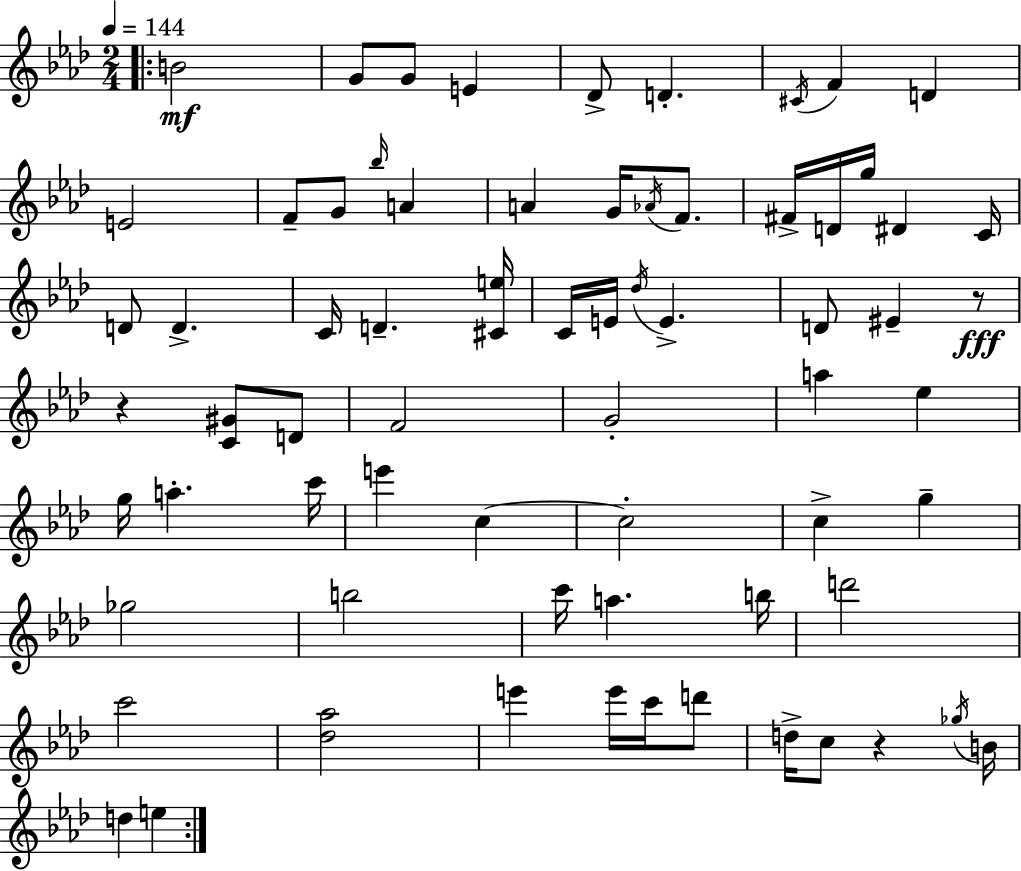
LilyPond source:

{
  \clef treble
  \numericTimeSignature
  \time 2/4
  \key f \minor
  \tempo 4 = 144
  \repeat volta 2 { \bar ".|:" b'2\mf | g'8 g'8 e'4 | des'8-> d'4.-. | \acciaccatura { cis'16 } f'4 d'4 | \break e'2 | f'8-- g'8 \grace { bes''16 } a'4 | a'4 g'16 \acciaccatura { aes'16 } f'8. | fis'16-> d'16 g''16 dis'4 c'16 | \break d'8 d'4.-> | c'16 d'4.-- <cis' e''>16 | c'16 e'16 \acciaccatura { des''16 } e'4.-> | d'8 eis'4-- r8\fff | \break r4 <c' gis'>8 d'8 | f'2 | g'2-. | a''4 ees''4 | \break g''16 a''4.-. c'''16 | e'''4 c''4~ | c''2-. | c''4-> g''4-- | \break ges''2 | b''2 | c'''16 a''4. b''16 | d'''2 | \break c'''2 | <des'' aes''>2 | e'''4 e'''16 c'''16 d'''8 | d''16-> c''8 r4 \acciaccatura { ges''16 } b'16 | \break d''4 e''4 | }
}